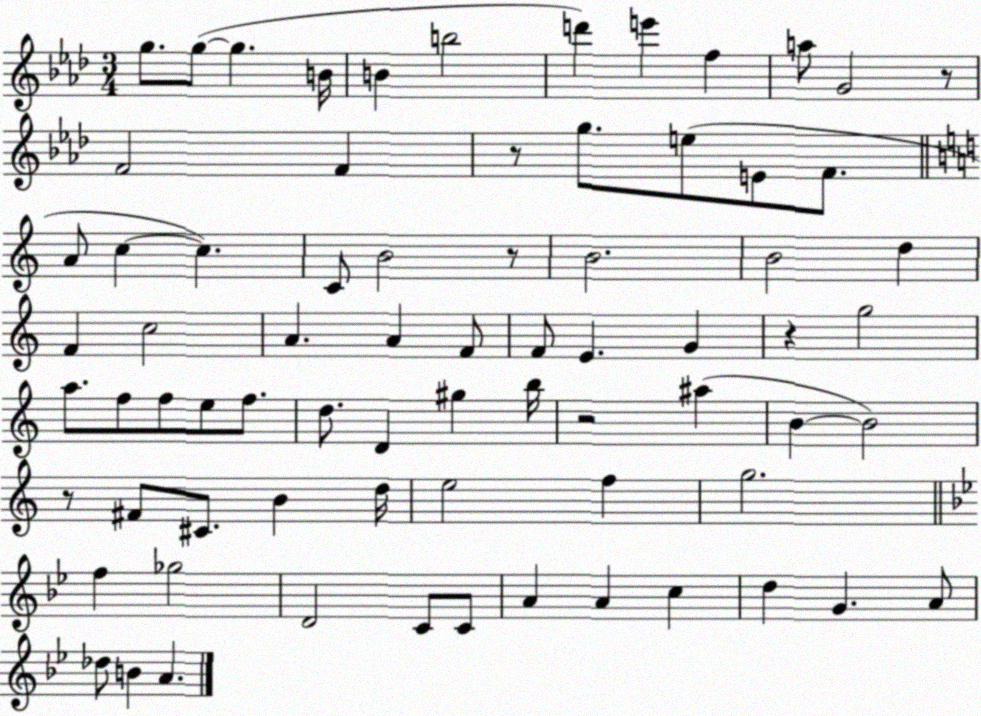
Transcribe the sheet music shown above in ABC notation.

X:1
T:
M:3/4
L:1/8
K:Ab
g3/2 (g- g3 =B/2 | =B2 =b4 | =d'2) =e'2 f2 | =a G4 z |
F4 F2 | z g3/2 (=e =E F3/2 ||
K:Am
A c2- c3) | C B4 z | B6 | B4 d2 |
F2 c4 | A3 A2 F | F E3 G2 | z2 g4 |
a3/2 f f e f3/2 | d3/2 D2 ^g2 b/2 | z4 (^a2 | B2- B4) |
z ^F ^C3/2 B2 d/2 | e4 f2 | g6 ||
K:Bb
f2 _g4 | D4 C C | A2 A2 c2 | d2 G3 A |
_d =B2 A3 |]